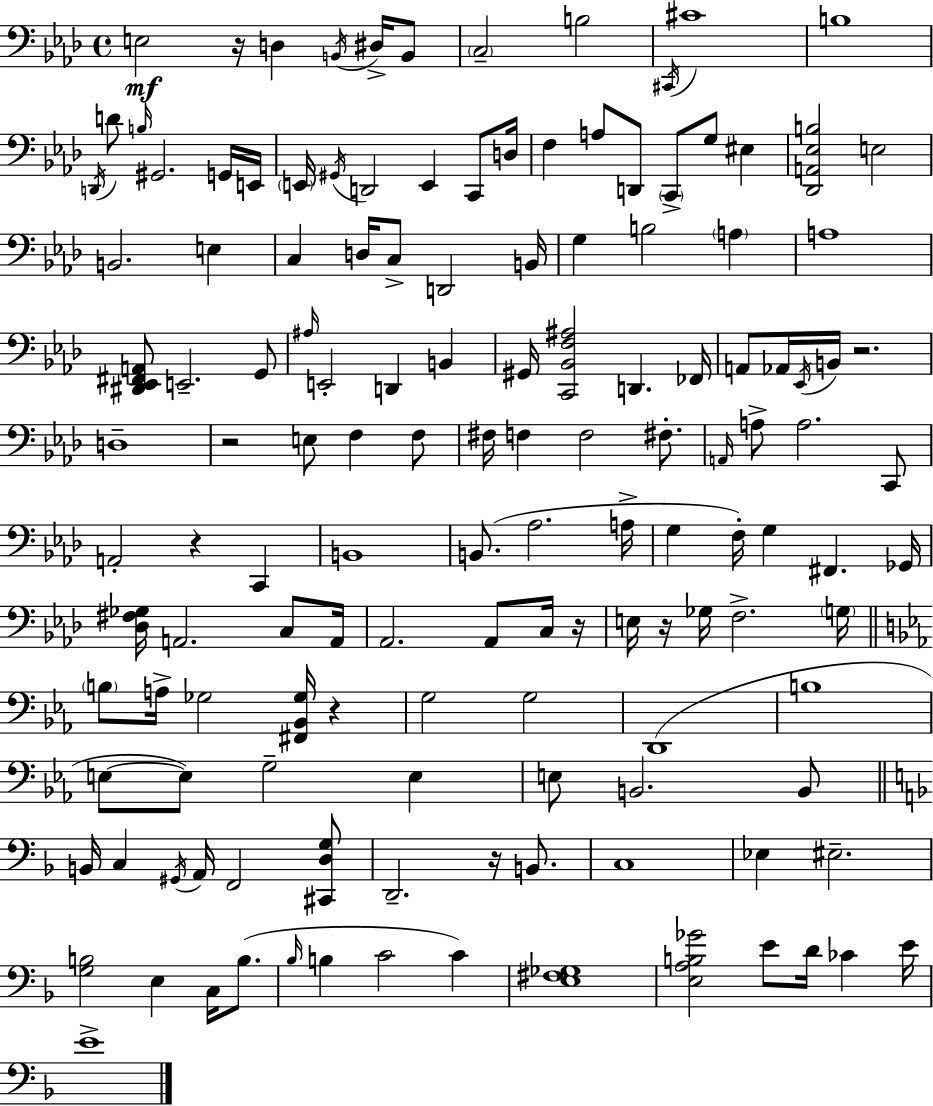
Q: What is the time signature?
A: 4/4